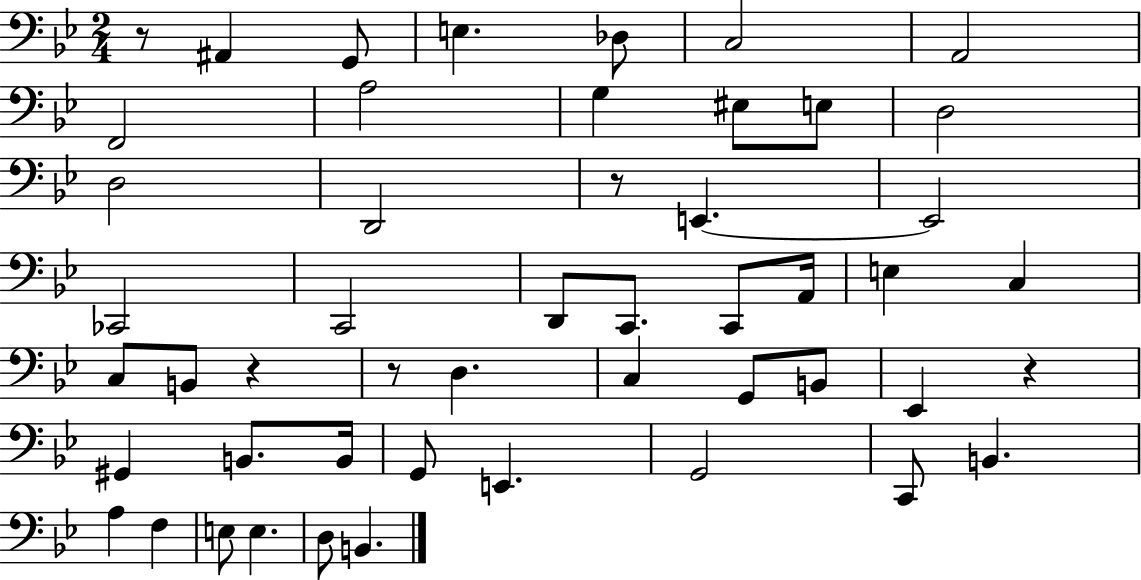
{
  \clef bass
  \numericTimeSignature
  \time 2/4
  \key bes \major
  r8 ais,4 g,8 | e4. des8 | c2 | a,2 | \break f,2 | a2 | g4 eis8 e8 | d2 | \break d2 | d,2 | r8 e,4.~ | e,2 | \break ces,2 | c,2 | d,8 c,8. c,8 a,16 | e4 c4 | \break c8 b,8 r4 | r8 d4. | c4 g,8 b,8 | ees,4 r4 | \break gis,4 b,8. b,16 | g,8 e,4. | g,2 | c,8 b,4. | \break a4 f4 | e8 e4. | d8 b,4. | \bar "|."
}